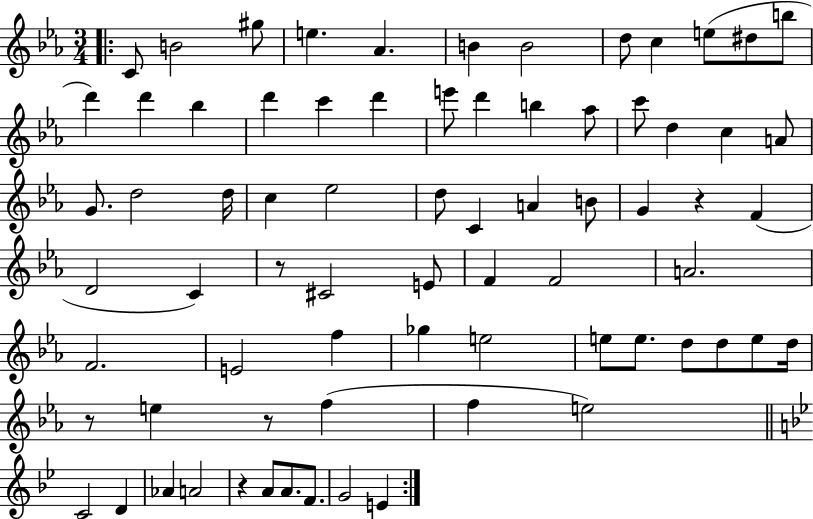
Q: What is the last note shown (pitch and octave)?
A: E4